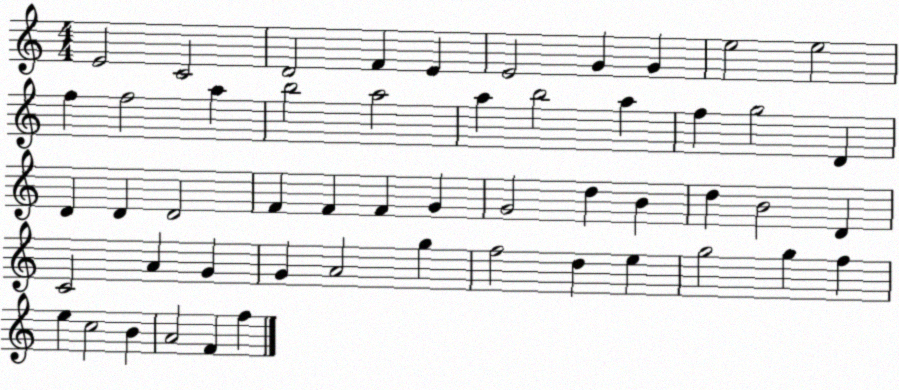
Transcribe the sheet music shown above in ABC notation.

X:1
T:
M:4/4
L:1/8
K:C
E4 C4 | D4 F2 E2 | E4 G2 G2 | e4 e4 |
f2 f4 a2 | b4 a4 | a2 b4 a2 | f2 g4 D2 |
D2 D2 D4 | F2 F2 F2 G2 | G4 d2 B2 | d2 B4 D2 |
C4 A2 G2 | G2 A4 g2 | f4 d2 e2 | g4 g2 f2 |
e2 c4 B2 | A4 F2 f2 |]